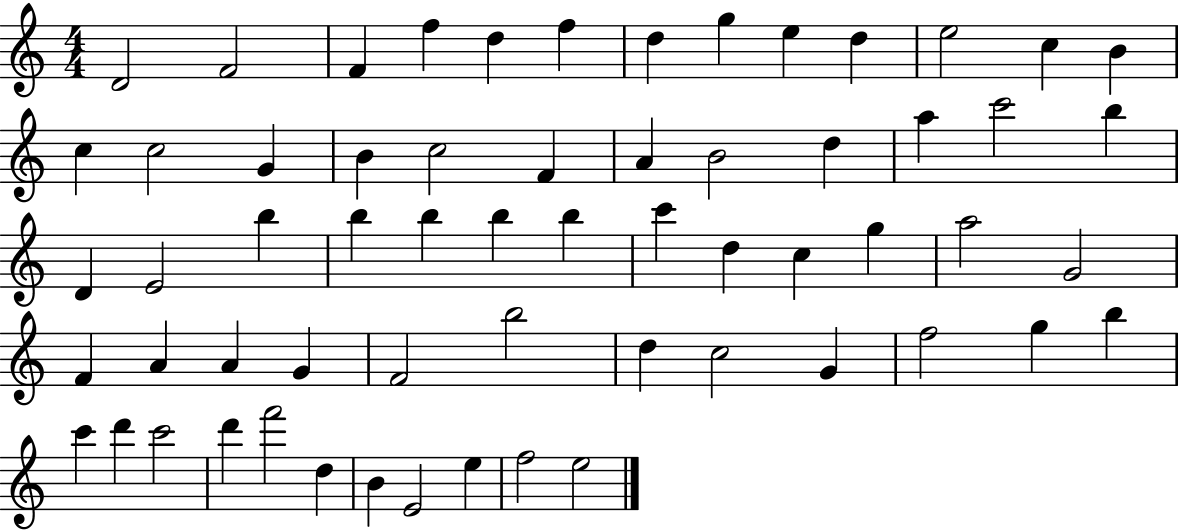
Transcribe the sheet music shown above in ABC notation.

X:1
T:
M:4/4
L:1/8
K:C
D4 F4 | F2 f2 d2 f2 | d2 g2 e2 d2 | e4 c2 B2 |
c2 c4 G2 | B2 c4 F2 | A2 B4 d2 | a2 c'4 b2 |
D2 E4 b2 | b2 b2 b2 b2 | c'2 d2 c2 g2 | a4 G4 |
F2 A2 A2 G2 | F4 b4 | d2 c4 G2 | f4 g2 b2 |
c'2 d'2 c'4 | d'2 f'4 d2 | B2 E4 e2 | f4 e4 |]